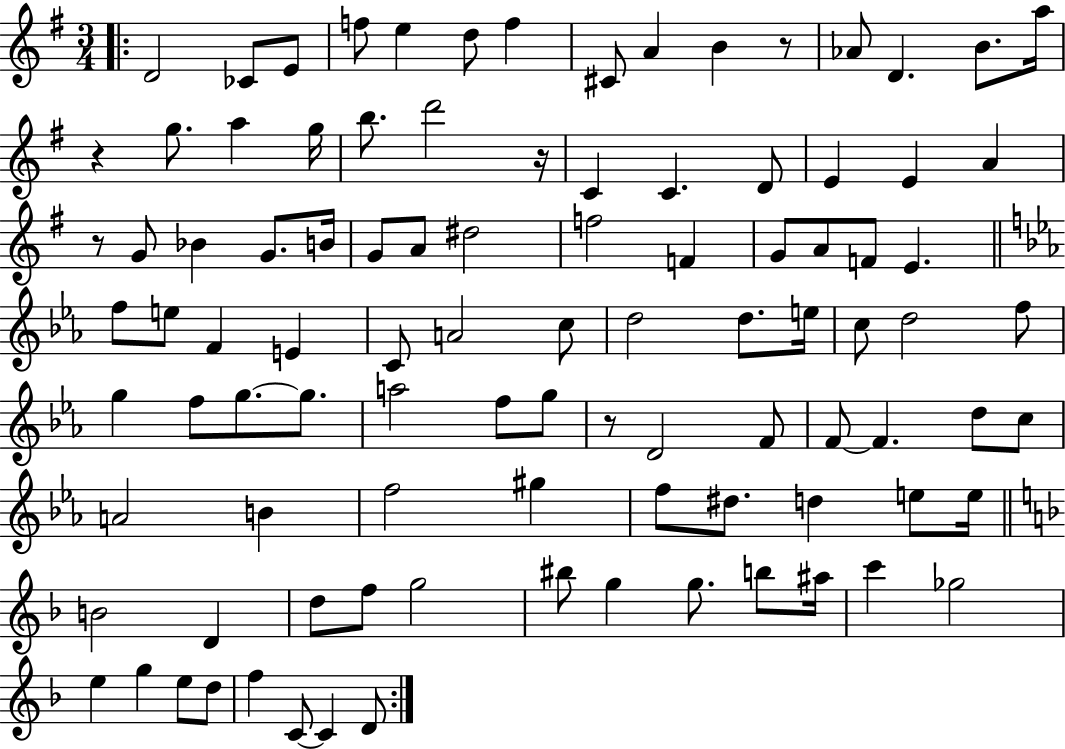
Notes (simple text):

D4/h Cb4/e E4/e F5/e E5/q D5/e F5/q C#4/e A4/q B4/q R/e Ab4/e D4/q. B4/e. A5/s R/q G5/e. A5/q G5/s B5/e. D6/h R/s C4/q C4/q. D4/e E4/q E4/q A4/q R/e G4/e Bb4/q G4/e. B4/s G4/e A4/e D#5/h F5/h F4/q G4/e A4/e F4/e E4/q. F5/e E5/e F4/q E4/q C4/e A4/h C5/e D5/h D5/e. E5/s C5/e D5/h F5/e G5/q F5/e G5/e. G5/e. A5/h F5/e G5/e R/e D4/h F4/e F4/e F4/q. D5/e C5/e A4/h B4/q F5/h G#5/q F5/e D#5/e. D5/q E5/e E5/s B4/h D4/q D5/e F5/e G5/h B#5/e G5/q G5/e. B5/e A#5/s C6/q Gb5/h E5/q G5/q E5/e D5/e F5/q C4/e C4/q D4/e